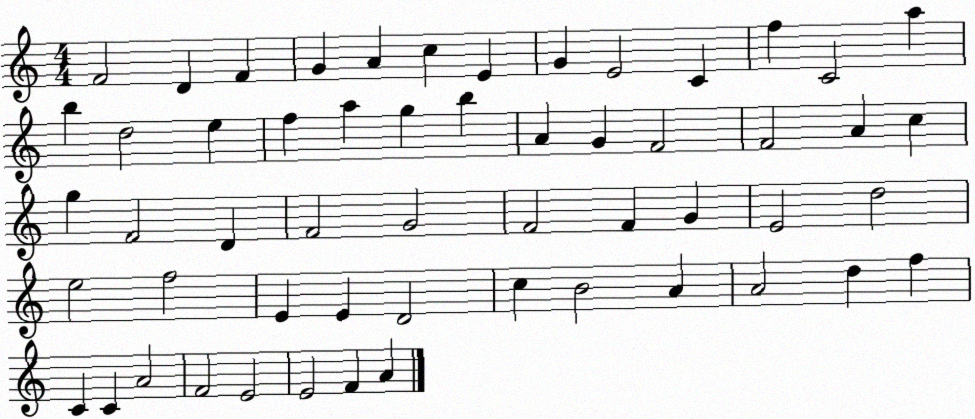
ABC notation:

X:1
T:
M:4/4
L:1/8
K:C
F4 D2 F2 | G2 A2 c2 E2 | G2 E4 C2 | f2 C4 a2 |
b2 d4 e2 | f2 a2 g2 b2 | A2 G2 F4 | F4 A2 c2 |
g2 F4 D2 | F4 G4 | F4 F2 G2 | E4 d4 |
e4 f4 | E2 E2 D4 | c2 B4 A2 | A4 d2 f2 |
C2 C2 A4 | F4 E4 | E4 F2 A2 |]